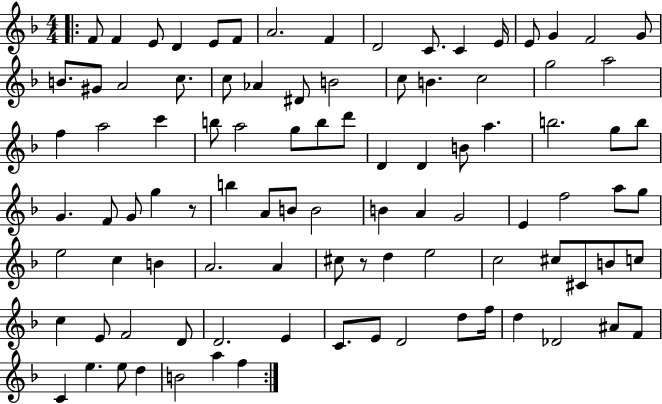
F4/e F4/q E4/e D4/q E4/e F4/e A4/h. F4/q D4/h C4/e. C4/q E4/s E4/e G4/q F4/h G4/e B4/e. G#4/e A4/h C5/e. C5/e Ab4/q D#4/e B4/h C5/e B4/q. C5/h G5/h A5/h F5/q A5/h C6/q B5/e A5/h G5/e B5/e D6/e D4/q D4/q B4/e A5/q. B5/h. G5/e B5/e G4/q. F4/e G4/e G5/q R/e B5/q A4/e B4/e B4/h B4/q A4/q G4/h E4/q F5/h A5/e G5/e E5/h C5/q B4/q A4/h. A4/q C#5/e R/e D5/q E5/h C5/h C#5/e C#4/e B4/e C5/e C5/q E4/e F4/h D4/e D4/h. E4/q C4/e. E4/e D4/h D5/e F5/s D5/q Db4/h A#4/e F4/e C4/q E5/q. E5/e D5/q B4/h A5/q F5/q